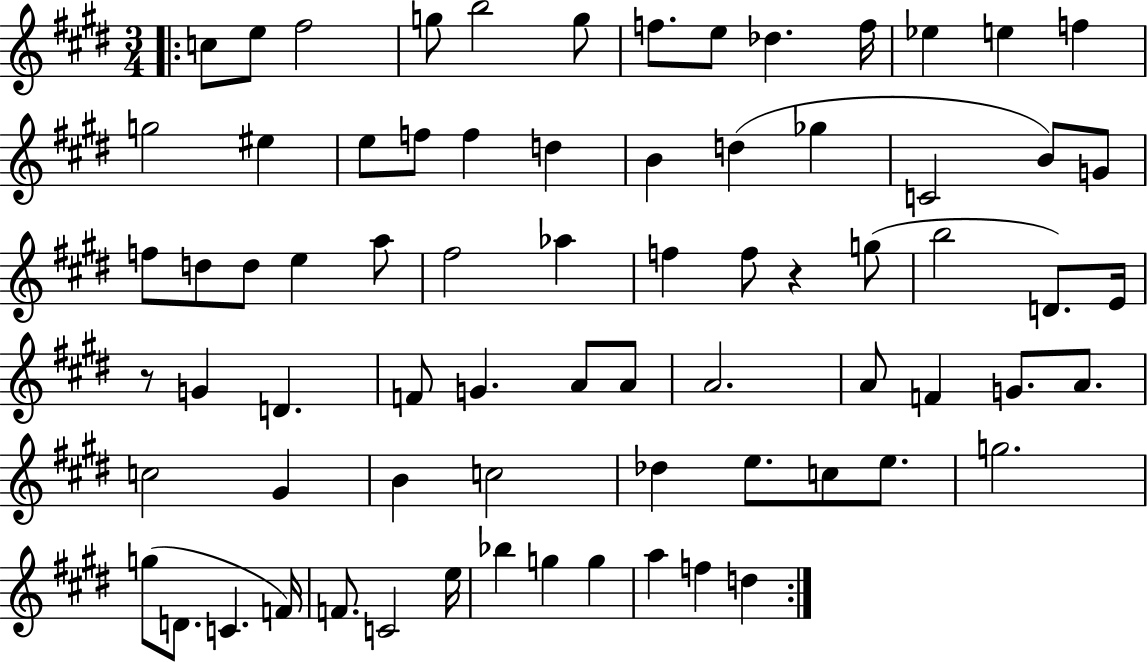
X:1
T:
M:3/4
L:1/8
K:E
|: =c e f4 | =g b4 =g | =f3/2 e _d3 =f/2 | _e2 =e2 =f2 |
=g4 ^e2 | e =f =f2 =d2 | B2 (=d2 _g2 | =C4 B) =G |
=f =d =d e2 a | f4 _a2 | =f2 =f z2 (=g | b4 =D3/2) E/2 |
z =G2 =D3 | =F =G3 A A | A6 | A =F2 =G3/2 A3/2 |
=c4 G2 | B2 =c4 | _d2 e3/2 =c e3/2 | =g6 |
(=g =D3/2 =C3 =F/2) | =F3/2 =C4 e/2 | _b2 =g2 =g2 | a2 =f2 =d2 :|